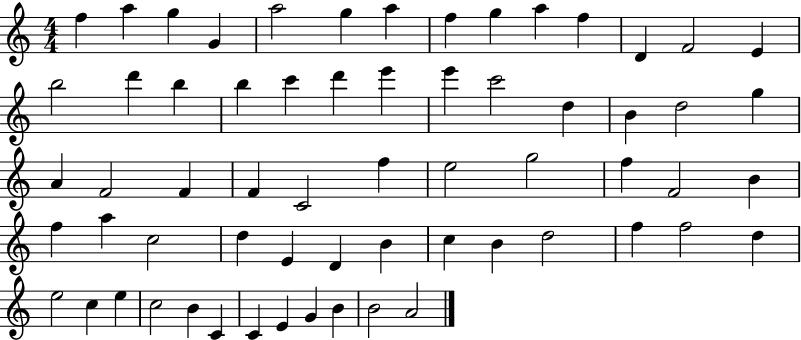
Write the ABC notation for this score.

X:1
T:
M:4/4
L:1/8
K:C
f2 a2 g2 G2 | a4 g2 a2 | f2 g2 a2 f2 | D2 F4 E2 |
b4 d'2 b2 | b2 c'2 d'2 e'2 | e'2 c'4 d2 | B2 d4 g2 |
A2 F4 F2 | F2 C4 f2 | e4 g4 | f2 F4 B2 |
f2 a2 c4 | d2 E2 D2 B2 | c2 B2 d4 | f2 f4 d2 |
e4 c2 e2 | c4 B2 C2 | C2 E2 G2 B2 | B4 A4 |]